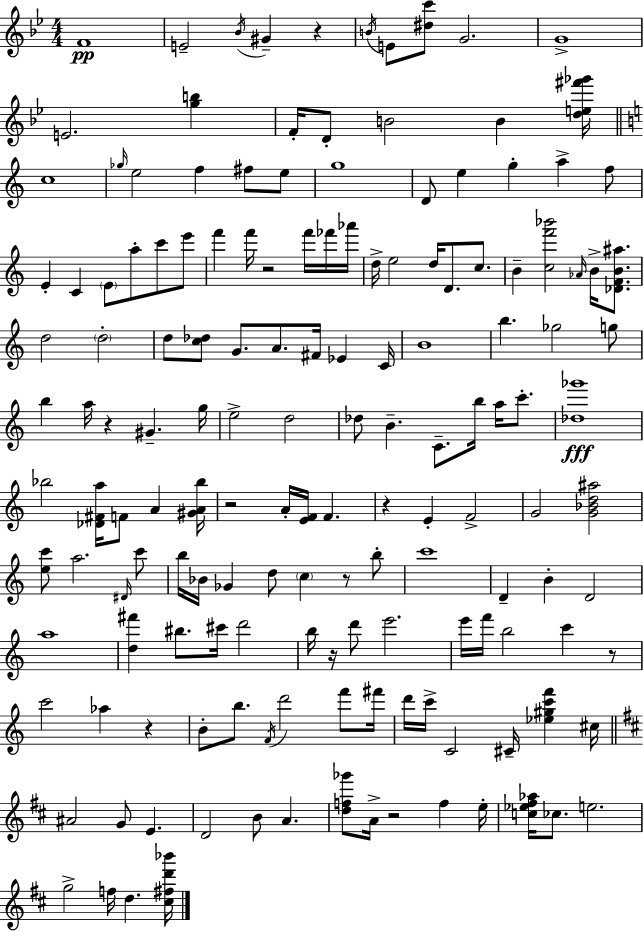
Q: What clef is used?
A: treble